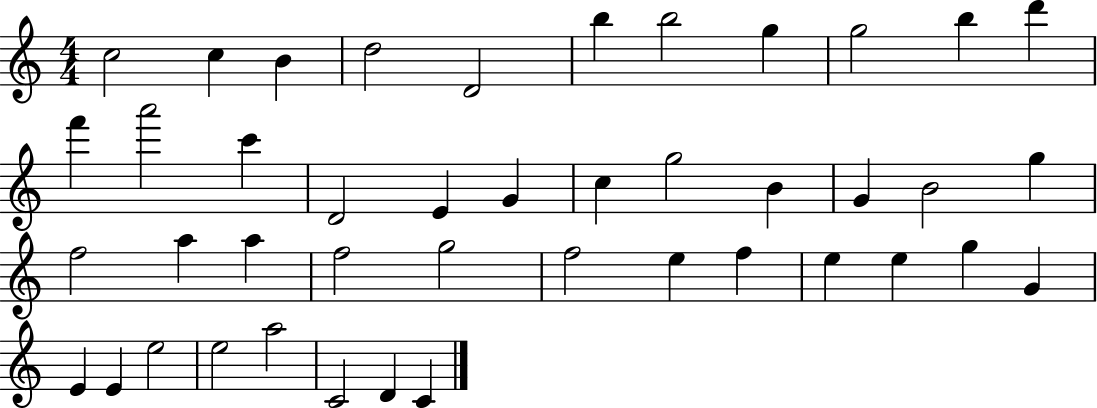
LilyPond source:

{
  \clef treble
  \numericTimeSignature
  \time 4/4
  \key c \major
  c''2 c''4 b'4 | d''2 d'2 | b''4 b''2 g''4 | g''2 b''4 d'''4 | \break f'''4 a'''2 c'''4 | d'2 e'4 g'4 | c''4 g''2 b'4 | g'4 b'2 g''4 | \break f''2 a''4 a''4 | f''2 g''2 | f''2 e''4 f''4 | e''4 e''4 g''4 g'4 | \break e'4 e'4 e''2 | e''2 a''2 | c'2 d'4 c'4 | \bar "|."
}